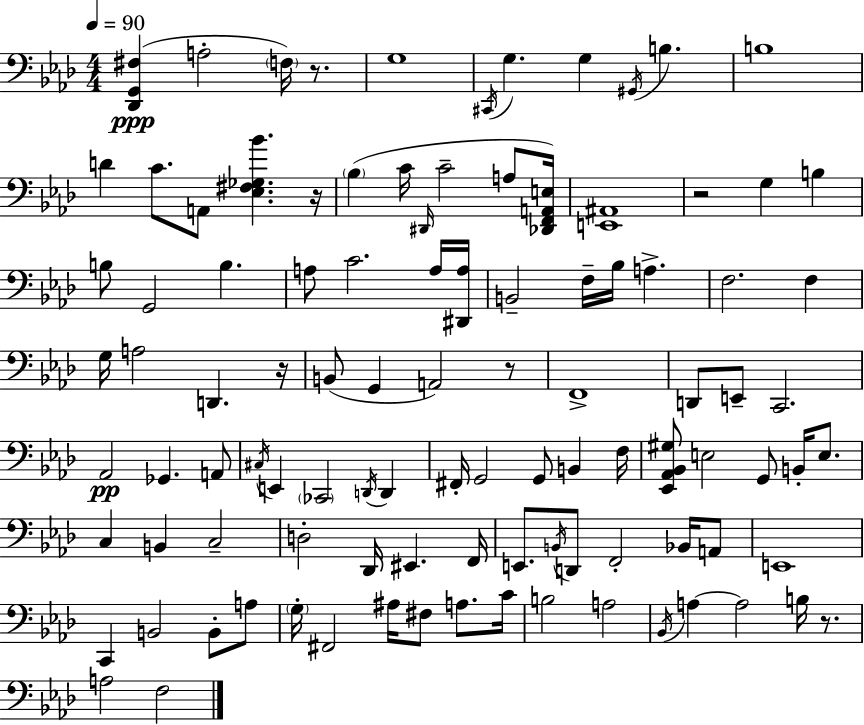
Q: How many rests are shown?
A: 6